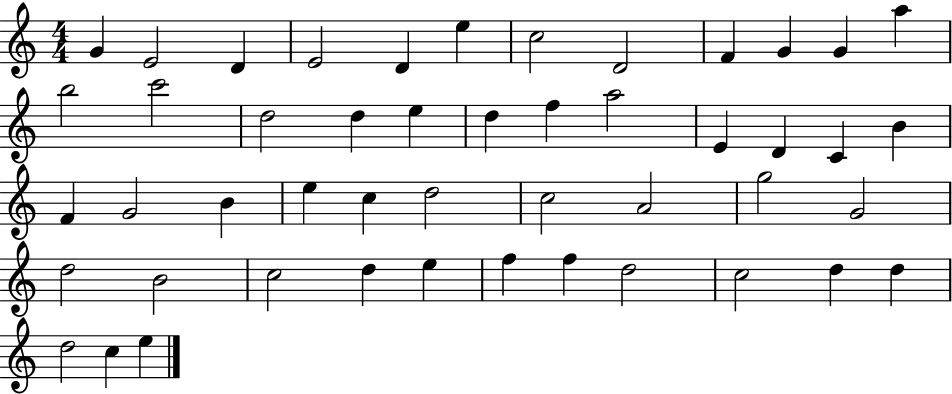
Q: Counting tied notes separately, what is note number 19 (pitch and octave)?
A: F5